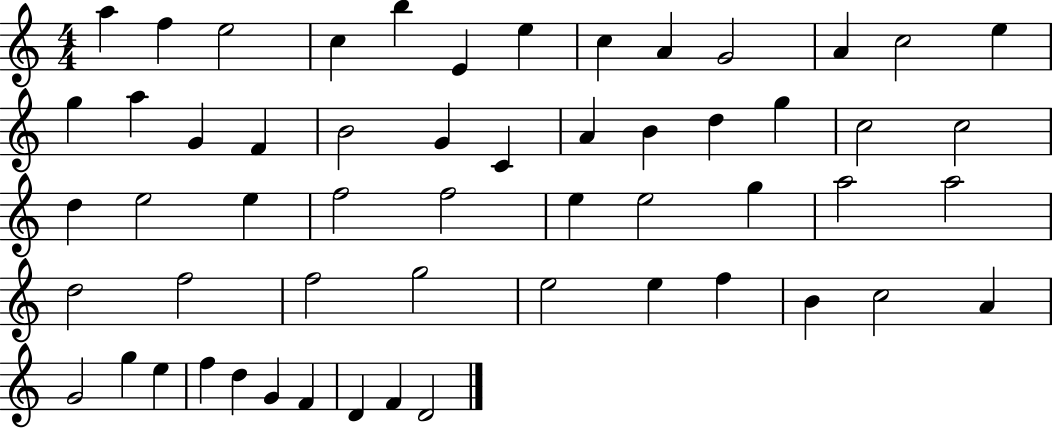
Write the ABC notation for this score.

X:1
T:
M:4/4
L:1/8
K:C
a2 f2 e4 | c2 b2 E2 e2 | c2 A2 G4 | A2 c4 e2 |
g2 a2 G2 F2 | B4 G2 C2 | A2 B2 d2 g2 | c4 c4 |
d2 e4 e2 | f4 f4 | e2 e4 g2 | a4 a4 |
d4 f4 | f4 g4 | e4 e2 f2 | B2 c4 A2 |
G4 g2 e2 | f2 d2 G2 F2 | D2 F2 D4 |]